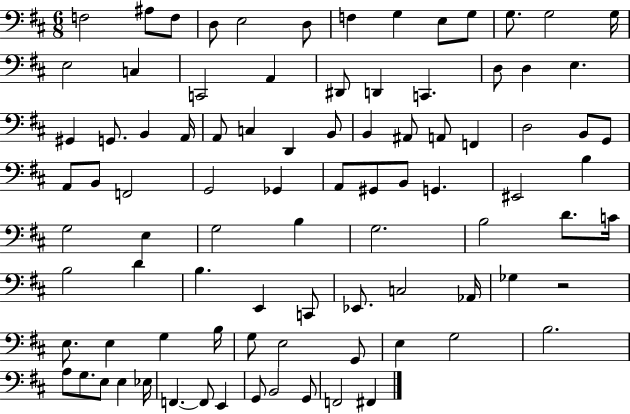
X:1
T:
M:6/8
L:1/8
K:D clef=bass
=F,4 ^A, =F, | D, E,4 D, | =F,2 G,2 E, G, | G,3/2 G,4 G,/2 |
E,4 =C,2 | =C,,4 A,,2 | ^D,, =D,,2 =C,,3 | D, D,2 E,3 |
^G,,2 =G,,3/2 B,,2 A,,/2 | A,, =C,2 D,,2 B,, | B,,2 ^A,, =A,, =F,,2 | D,4 B,, G,, |
A,, B,, =F,,4 | G,,4 _G,,2 | A,, ^G,, B,, =G,,3 | ^E,,4 B,2 |
G,4 E,2 | G,4 B,2 | G,6 | B,4 D3/2 =C/2 |
B,4 D2 | B,3 E,,2 =C,, | _E,,3/2 =C,4 _A,,/2 | _G,2 z4 |
E,3/2 E,2 G,2 B,/2 | G, E,4 G,, | E,2 G,4 | B,6 |
A, G,3/2 E, E,2 _E,/2 | =F,,3- =F,, E,,2 | G,, B,,4 G,, | =F,,4 ^F,,2 |]